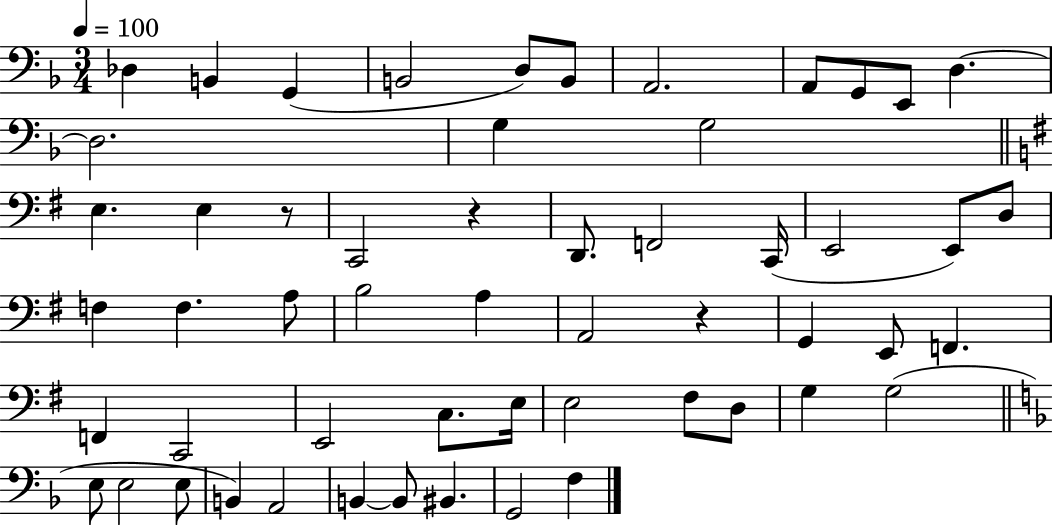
Db3/q B2/q G2/q B2/h D3/e B2/e A2/h. A2/e G2/e E2/e D3/q. D3/h. G3/q G3/h E3/q. E3/q R/e C2/h R/q D2/e. F2/h C2/s E2/h E2/e D3/e F3/q F3/q. A3/e B3/h A3/q A2/h R/q G2/q E2/e F2/q. F2/q C2/h E2/h C3/e. E3/s E3/h F#3/e D3/e G3/q G3/h E3/e E3/h E3/e B2/q A2/h B2/q B2/e B#2/q. G2/h F3/q